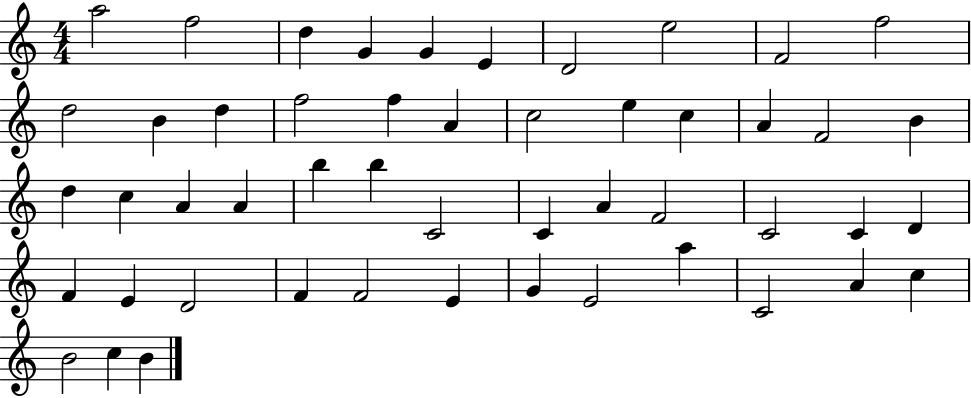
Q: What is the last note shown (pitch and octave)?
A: B4